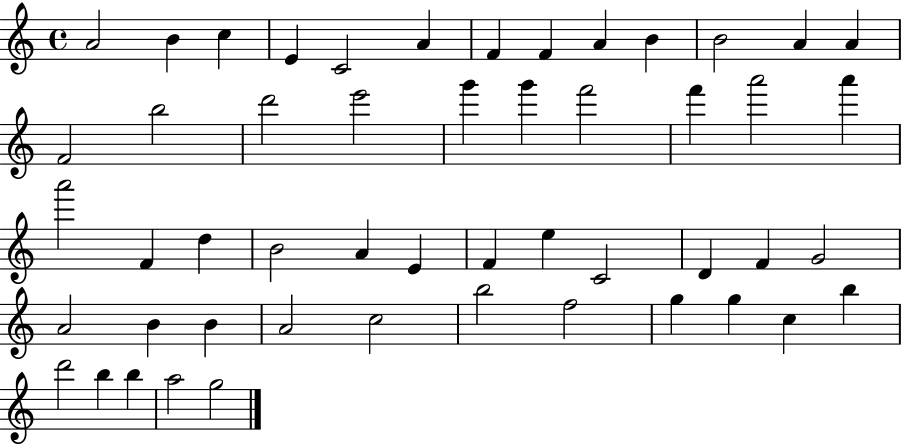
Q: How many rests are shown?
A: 0